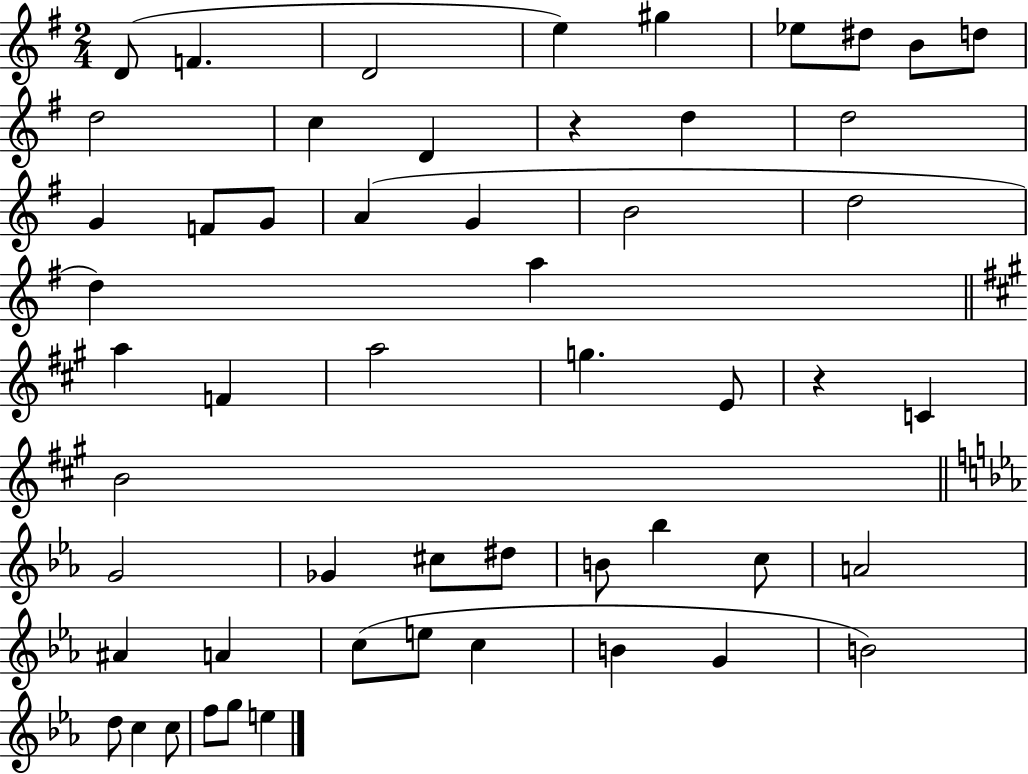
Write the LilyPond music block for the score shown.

{
  \clef treble
  \numericTimeSignature
  \time 2/4
  \key g \major
  d'8( f'4. | d'2 | e''4) gis''4 | ees''8 dis''8 b'8 d''8 | \break d''2 | c''4 d'4 | r4 d''4 | d''2 | \break g'4 f'8 g'8 | a'4( g'4 | b'2 | d''2 | \break d''4) a''4 | \bar "||" \break \key a \major a''4 f'4 | a''2 | g''4. e'8 | r4 c'4 | \break b'2 | \bar "||" \break \key ees \major g'2 | ges'4 cis''8 dis''8 | b'8 bes''4 c''8 | a'2 | \break ais'4 a'4 | c''8( e''8 c''4 | b'4 g'4 | b'2) | \break d''8 c''4 c''8 | f''8 g''8 e''4 | \bar "|."
}